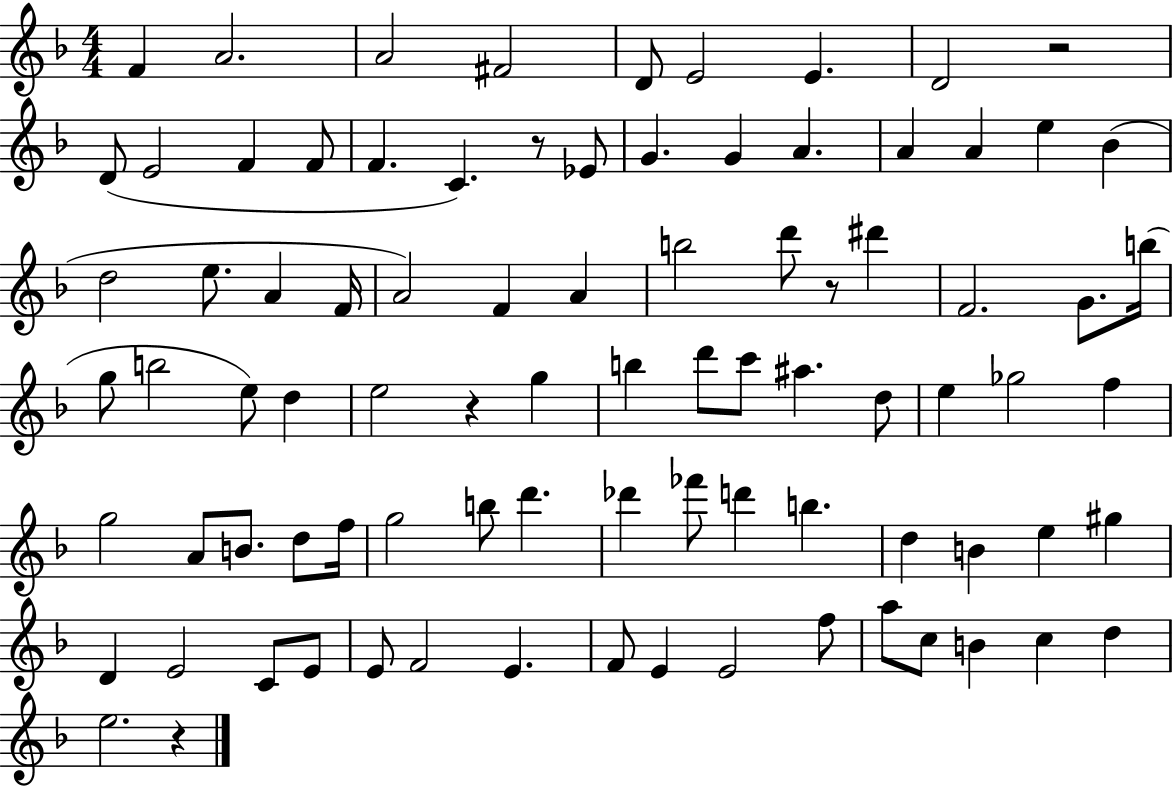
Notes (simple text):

F4/q A4/h. A4/h F#4/h D4/e E4/h E4/q. D4/h R/h D4/e E4/h F4/q F4/e F4/q. C4/q. R/e Eb4/e G4/q. G4/q A4/q. A4/q A4/q E5/q Bb4/q D5/h E5/e. A4/q F4/s A4/h F4/q A4/q B5/h D6/e R/e D#6/q F4/h. G4/e. B5/s G5/e B5/h E5/e D5/q E5/h R/q G5/q B5/q D6/e C6/e A#5/q. D5/e E5/q Gb5/h F5/q G5/h A4/e B4/e. D5/e F5/s G5/h B5/e D6/q. Db6/q Fb6/e D6/q B5/q. D5/q B4/q E5/q G#5/q D4/q E4/h C4/e E4/e E4/e F4/h E4/q. F4/e E4/q E4/h F5/e A5/e C5/e B4/q C5/q D5/q E5/h. R/q